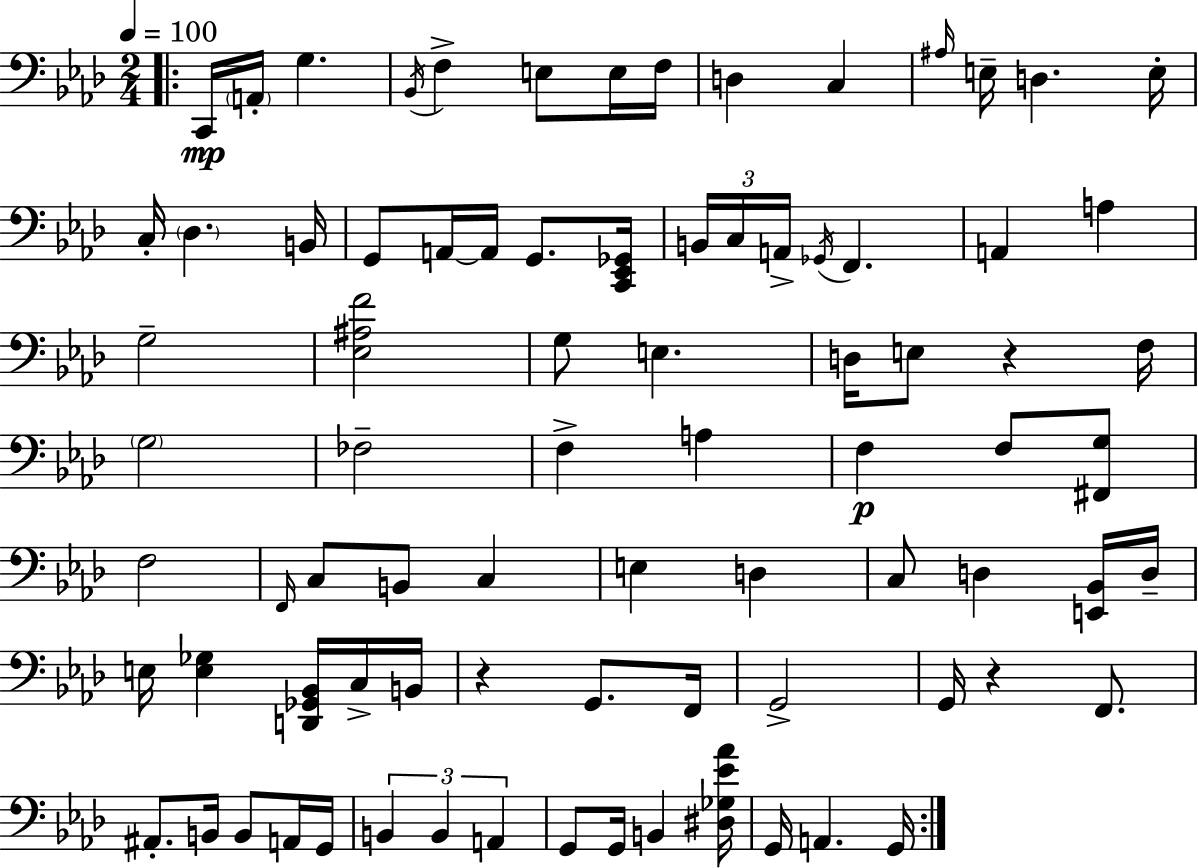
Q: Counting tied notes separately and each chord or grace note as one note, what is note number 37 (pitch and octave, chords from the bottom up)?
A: G3